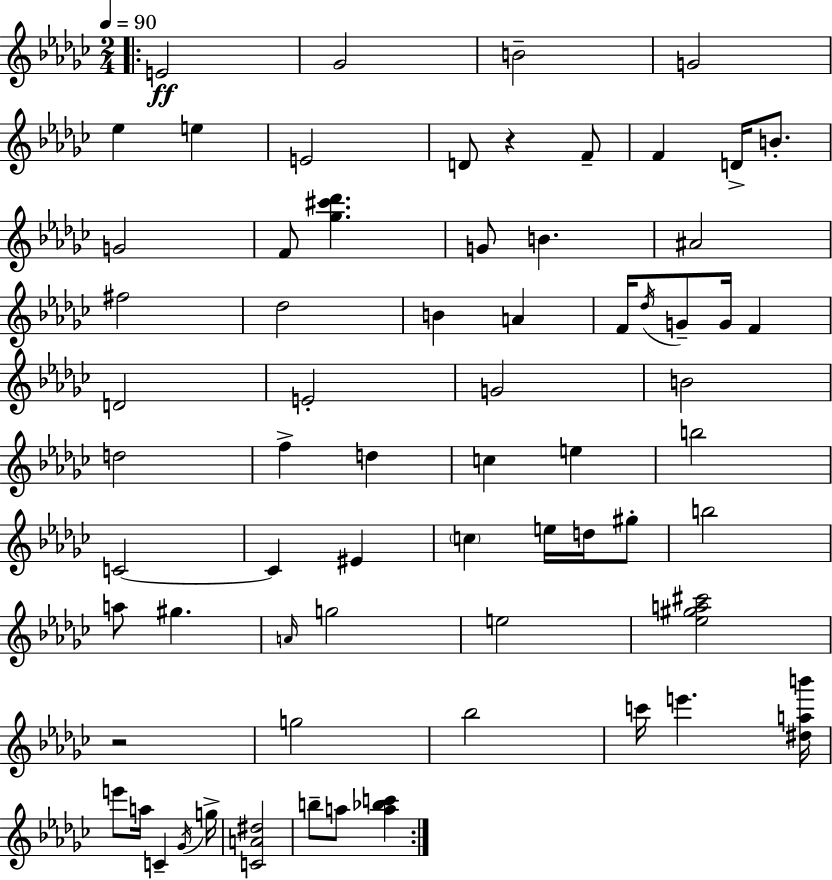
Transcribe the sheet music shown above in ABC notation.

X:1
T:
M:2/4
L:1/8
Q:1/4=90
K:Ebm
|: !ff!=E4 | G4 | !tenuto!=B4 | =G4 |
e2 =e2 | =E4 | =D z2 !tenuto!F | F2 !accent!=D/2 .=B3/2 |
=G4 | F [g^c'd']3 | =G =B3 | ^A4 |
^f4 | d4 | =B2 =A2 | F/2 {/d/2} !tenuto!=G =G/2 F2 |
=D4 | .=E4 | =G4 | =B4 |
=d4 | !accent!f2 =d2 | =c2 =e2 | =b4 |
=C4- | =C2 ^E2 | =c2 =e/2 =d/2 .^g | =b4 |
=a ^g3 | {=A/2} =g4 | =e4 | [e^g=a^c']4 |
z4 | =g4 | b4 | =c'/2 =e'3 [^d=a=b']/2 |
=e' =a/2 !tenuto!=C2 {/G/2} !accent!=g/2 | [=C=A^d]4 | !tenuto!=b =a [=a_b=c']2 :|